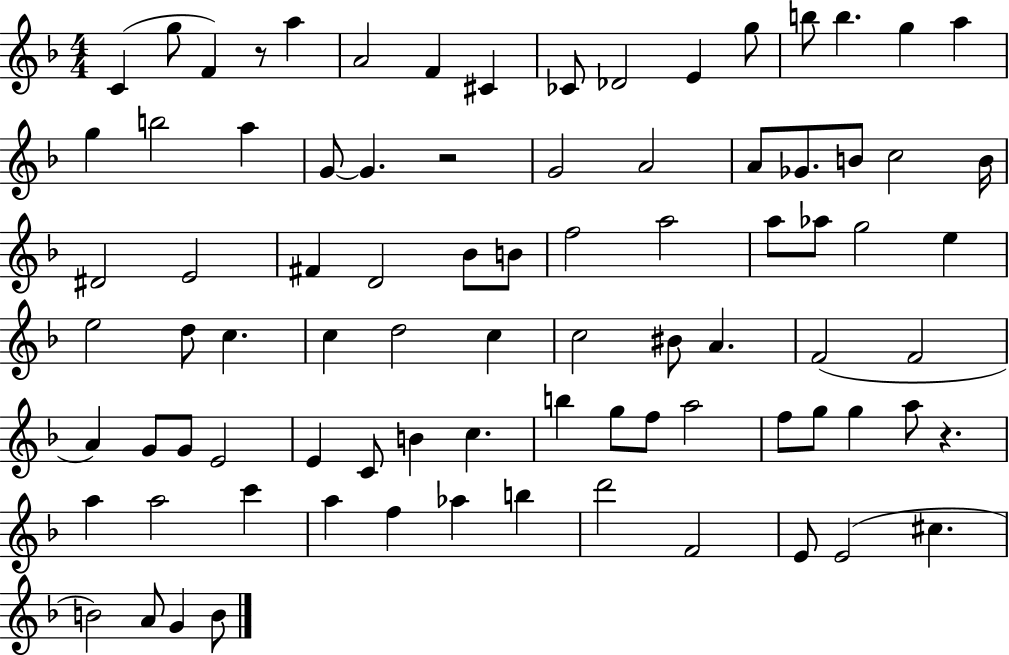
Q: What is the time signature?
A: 4/4